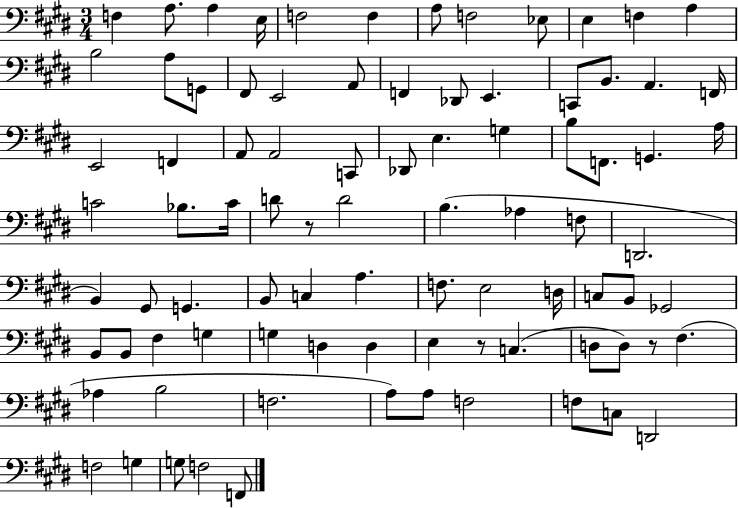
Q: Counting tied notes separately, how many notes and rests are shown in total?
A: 87